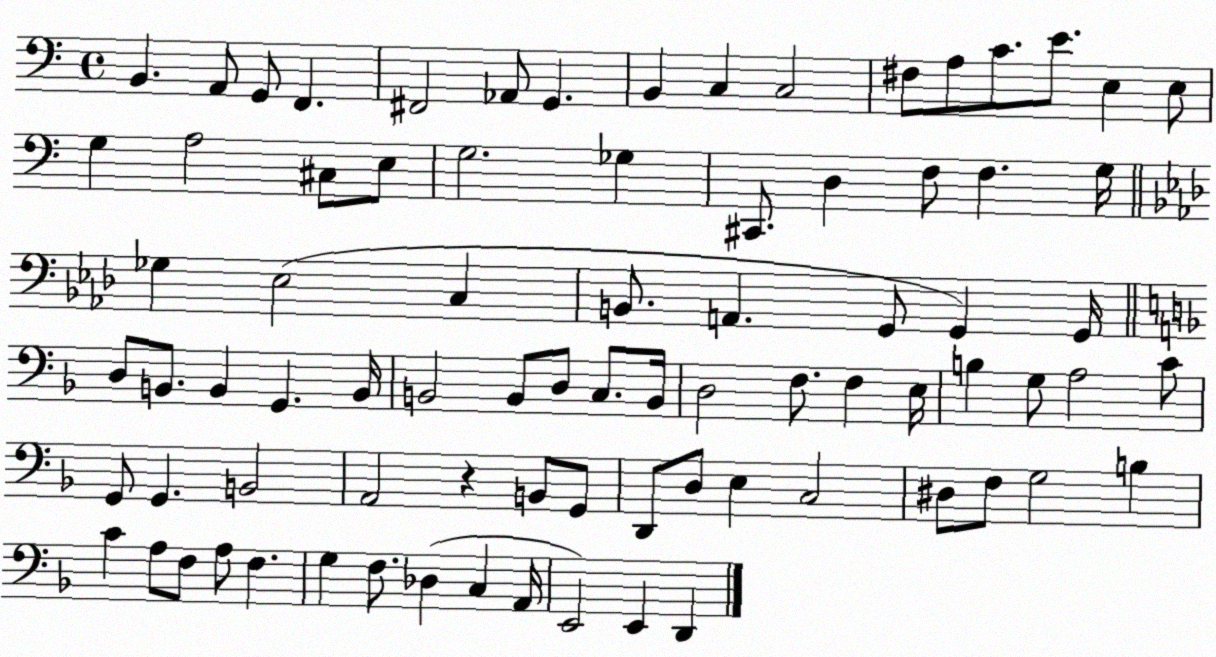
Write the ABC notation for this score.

X:1
T:
M:C
L:1/8
K:C clef=bass
B,,3 A,, G,, F,,3 | ^F,,4 _A,, G,,3 | B,,2 C,2 C,4 | ^F, A, C3/2 E3/2 E,2 E, |
G,2 A,4 ^C, E, | G,6 _G,2 | ^C,,3/2 D,2 F, F,3 G,/2 ||
K:Ab clef=bass
_G,2 (E,4 C,2 | =B,,3/2 =A,,3 G,, G,,2) G,,/2 ||
K:F clef=bass
D, =B,,3/2 =B,,2 G,,3 =B,,/2 | =B,,4 =B,, D, C,3/2 =B,,/2 | D,4 F,3/2 F,2 E,/2 | =B,2 G, A,4 C |
G,, G,,3 =B,,4 | A,,4 z2 =B,, G,, | D,, D, E,2 C,4 | ^D, F, G,4 =B,2 |
C2 A, F, A, F,3 | G,2 F,3/2 (_D,2 C,2 A,,/2 | E,,4) E,,2 D,,2 |]